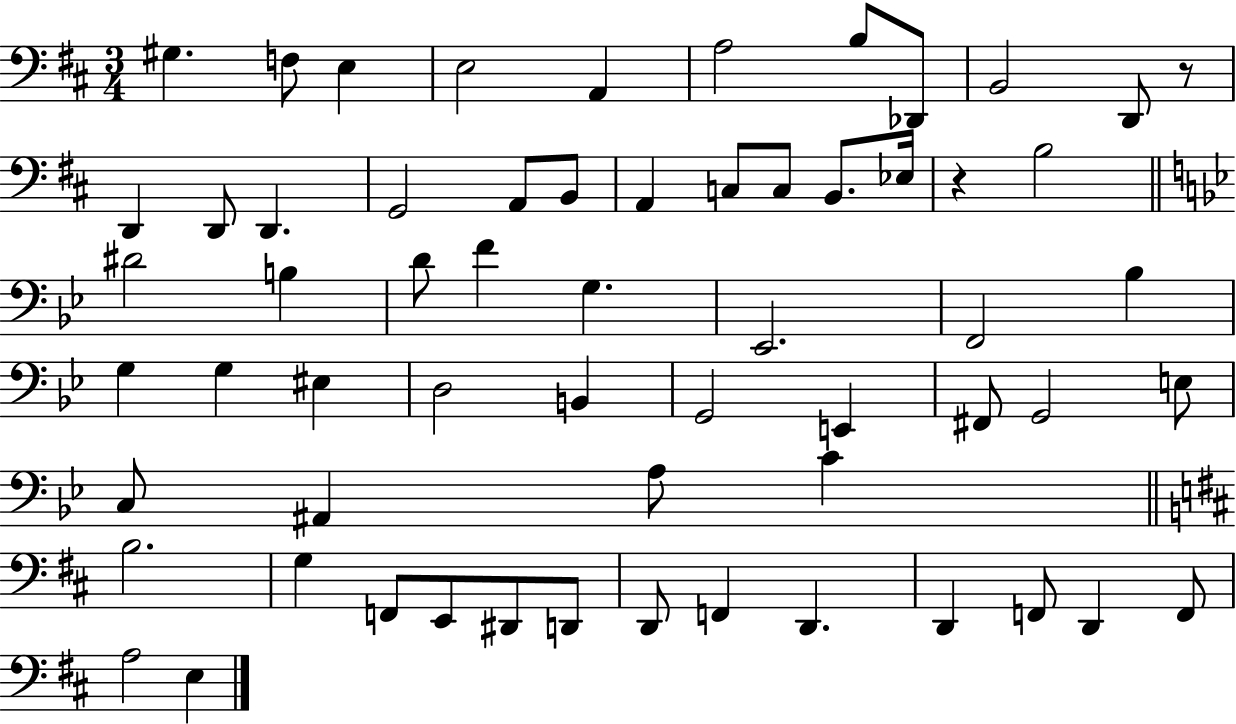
G#3/q. F3/e E3/q E3/h A2/q A3/h B3/e Db2/e B2/h D2/e R/e D2/q D2/e D2/q. G2/h A2/e B2/e A2/q C3/e C3/e B2/e. Eb3/s R/q B3/h D#4/h B3/q D4/e F4/q G3/q. Eb2/h. F2/h Bb3/q G3/q G3/q E#3/q D3/h B2/q G2/h E2/q F#2/e G2/h E3/e C3/e A#2/q A3/e C4/q B3/h. G3/q F2/e E2/e D#2/e D2/e D2/e F2/q D2/q. D2/q F2/e D2/q F2/e A3/h E3/q